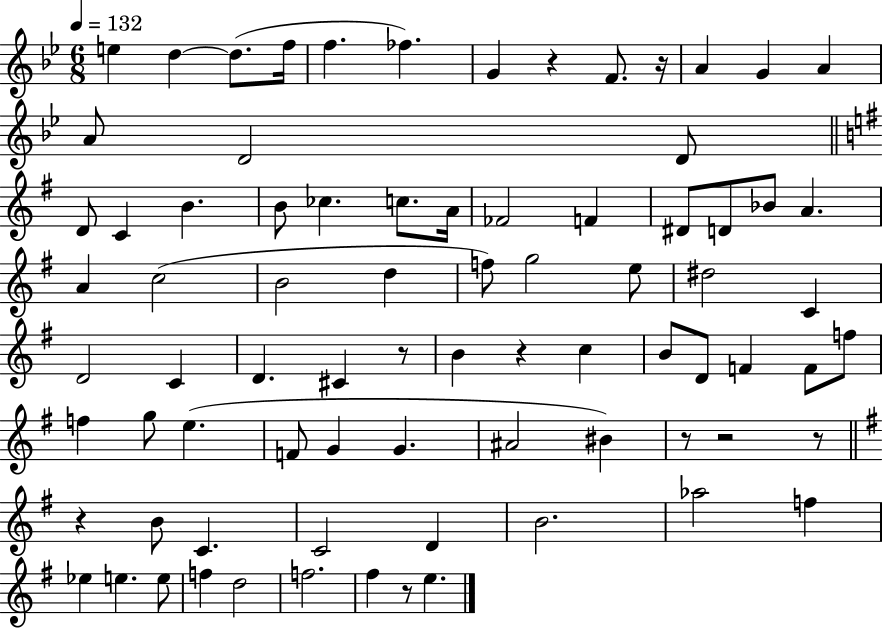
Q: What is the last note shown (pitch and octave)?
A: E5